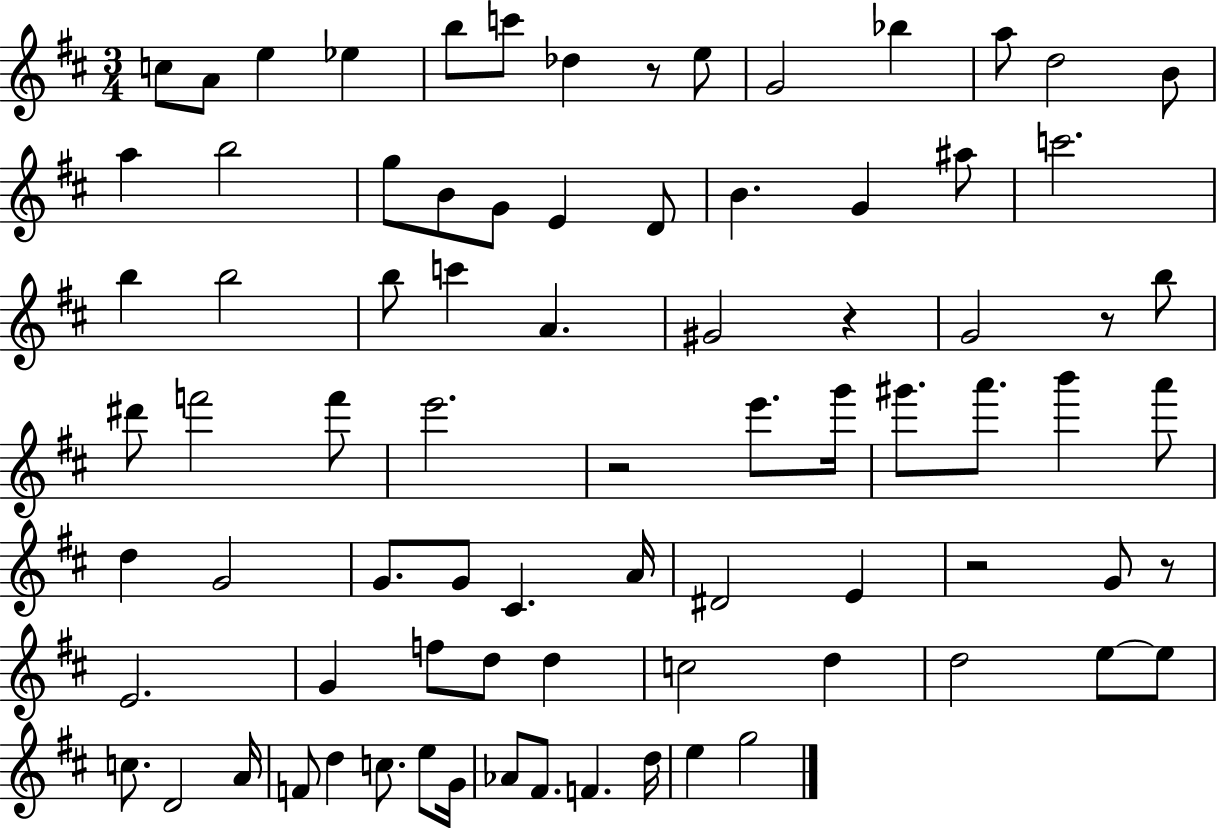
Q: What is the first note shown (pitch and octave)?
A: C5